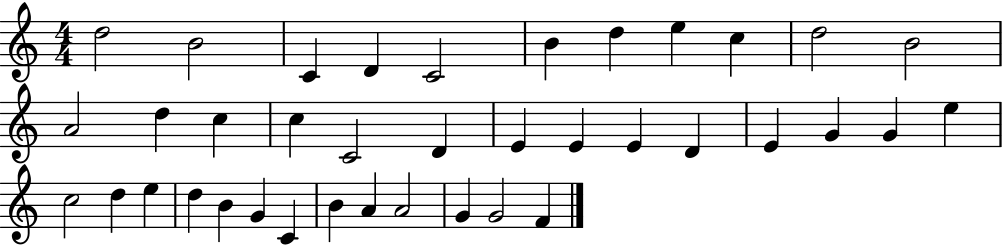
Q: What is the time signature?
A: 4/4